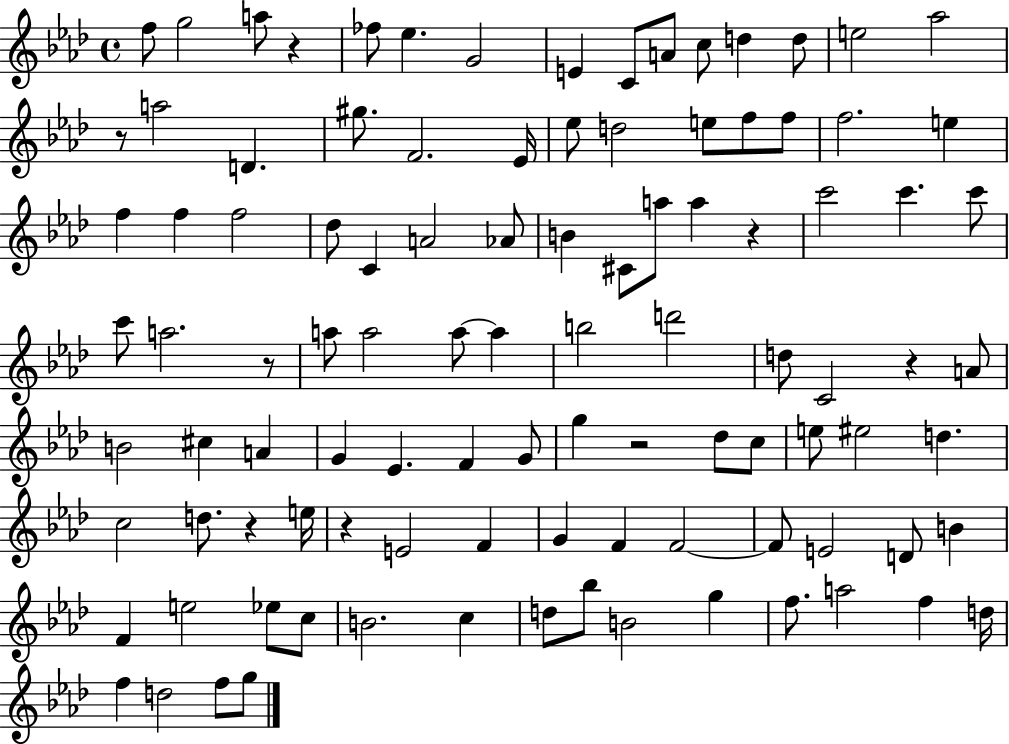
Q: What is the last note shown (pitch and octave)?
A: G5